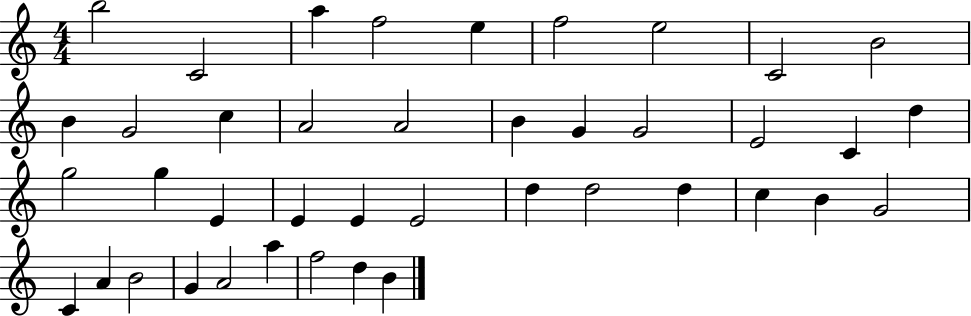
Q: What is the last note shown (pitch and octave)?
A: B4